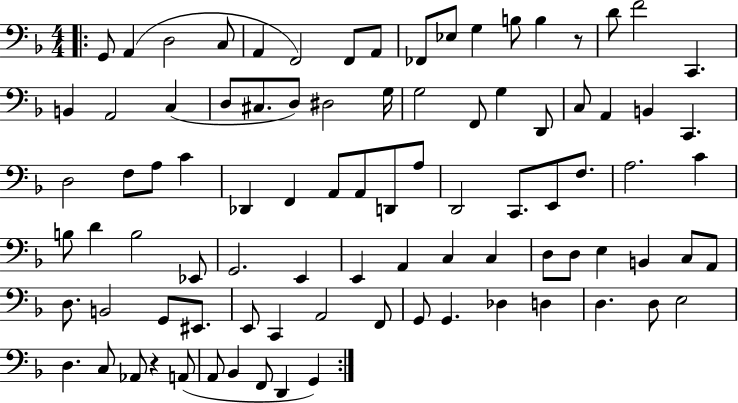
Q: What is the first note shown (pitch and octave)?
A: G2